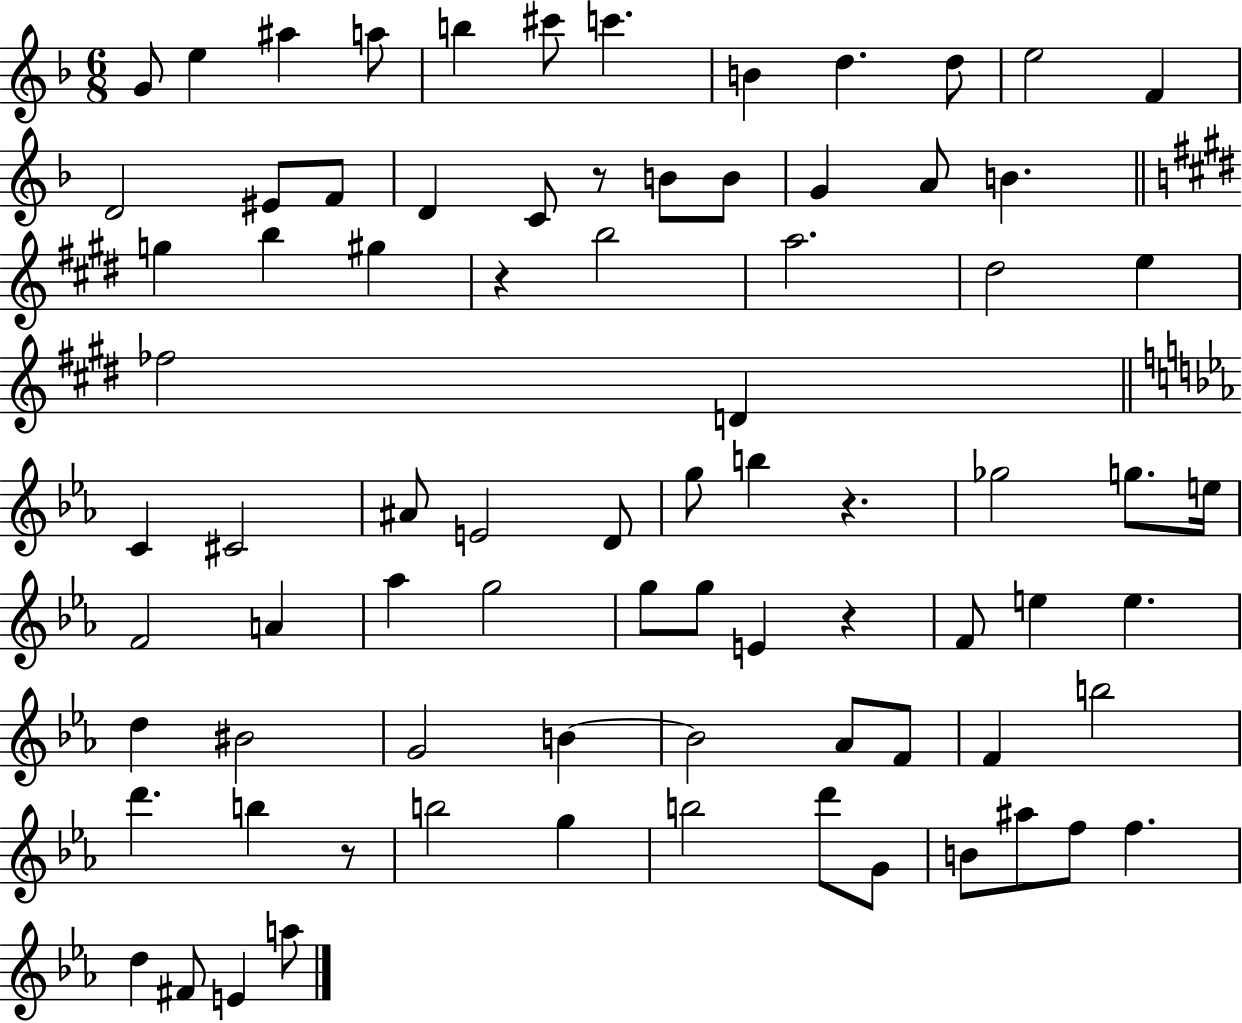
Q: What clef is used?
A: treble